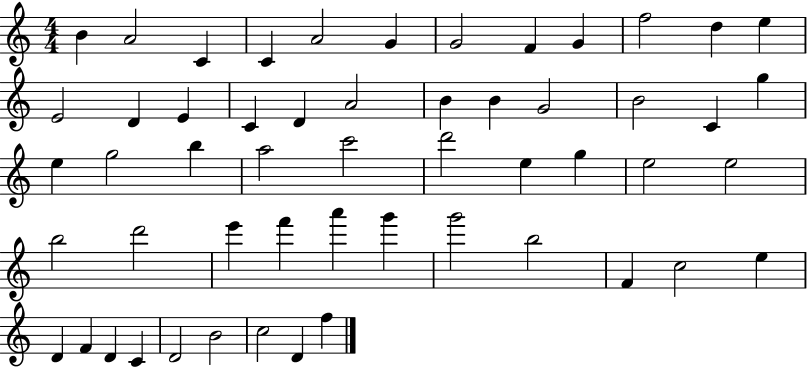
X:1
T:
M:4/4
L:1/8
K:C
B2 A4 C2 | C2 A4 G2 | G4 F2 G2 | f4 d2 e2 |
E4 D2 E2 | C2 D2 A4 | B2 B2 G4 | B4 C2 g2 |
e2 g4 b2 | a4 c'4 | d'4 e2 g2 | e4 e4 |
b4 d'4 | e'2 f'2 a'2 g'2 | g'4 b4 | F2 c4 e2 |
D2 F2 D2 C2 | D4 B4 | c4 D2 f2 |]